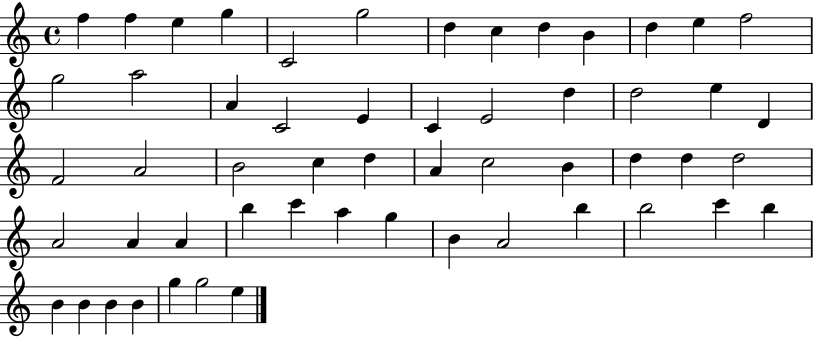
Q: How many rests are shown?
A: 0